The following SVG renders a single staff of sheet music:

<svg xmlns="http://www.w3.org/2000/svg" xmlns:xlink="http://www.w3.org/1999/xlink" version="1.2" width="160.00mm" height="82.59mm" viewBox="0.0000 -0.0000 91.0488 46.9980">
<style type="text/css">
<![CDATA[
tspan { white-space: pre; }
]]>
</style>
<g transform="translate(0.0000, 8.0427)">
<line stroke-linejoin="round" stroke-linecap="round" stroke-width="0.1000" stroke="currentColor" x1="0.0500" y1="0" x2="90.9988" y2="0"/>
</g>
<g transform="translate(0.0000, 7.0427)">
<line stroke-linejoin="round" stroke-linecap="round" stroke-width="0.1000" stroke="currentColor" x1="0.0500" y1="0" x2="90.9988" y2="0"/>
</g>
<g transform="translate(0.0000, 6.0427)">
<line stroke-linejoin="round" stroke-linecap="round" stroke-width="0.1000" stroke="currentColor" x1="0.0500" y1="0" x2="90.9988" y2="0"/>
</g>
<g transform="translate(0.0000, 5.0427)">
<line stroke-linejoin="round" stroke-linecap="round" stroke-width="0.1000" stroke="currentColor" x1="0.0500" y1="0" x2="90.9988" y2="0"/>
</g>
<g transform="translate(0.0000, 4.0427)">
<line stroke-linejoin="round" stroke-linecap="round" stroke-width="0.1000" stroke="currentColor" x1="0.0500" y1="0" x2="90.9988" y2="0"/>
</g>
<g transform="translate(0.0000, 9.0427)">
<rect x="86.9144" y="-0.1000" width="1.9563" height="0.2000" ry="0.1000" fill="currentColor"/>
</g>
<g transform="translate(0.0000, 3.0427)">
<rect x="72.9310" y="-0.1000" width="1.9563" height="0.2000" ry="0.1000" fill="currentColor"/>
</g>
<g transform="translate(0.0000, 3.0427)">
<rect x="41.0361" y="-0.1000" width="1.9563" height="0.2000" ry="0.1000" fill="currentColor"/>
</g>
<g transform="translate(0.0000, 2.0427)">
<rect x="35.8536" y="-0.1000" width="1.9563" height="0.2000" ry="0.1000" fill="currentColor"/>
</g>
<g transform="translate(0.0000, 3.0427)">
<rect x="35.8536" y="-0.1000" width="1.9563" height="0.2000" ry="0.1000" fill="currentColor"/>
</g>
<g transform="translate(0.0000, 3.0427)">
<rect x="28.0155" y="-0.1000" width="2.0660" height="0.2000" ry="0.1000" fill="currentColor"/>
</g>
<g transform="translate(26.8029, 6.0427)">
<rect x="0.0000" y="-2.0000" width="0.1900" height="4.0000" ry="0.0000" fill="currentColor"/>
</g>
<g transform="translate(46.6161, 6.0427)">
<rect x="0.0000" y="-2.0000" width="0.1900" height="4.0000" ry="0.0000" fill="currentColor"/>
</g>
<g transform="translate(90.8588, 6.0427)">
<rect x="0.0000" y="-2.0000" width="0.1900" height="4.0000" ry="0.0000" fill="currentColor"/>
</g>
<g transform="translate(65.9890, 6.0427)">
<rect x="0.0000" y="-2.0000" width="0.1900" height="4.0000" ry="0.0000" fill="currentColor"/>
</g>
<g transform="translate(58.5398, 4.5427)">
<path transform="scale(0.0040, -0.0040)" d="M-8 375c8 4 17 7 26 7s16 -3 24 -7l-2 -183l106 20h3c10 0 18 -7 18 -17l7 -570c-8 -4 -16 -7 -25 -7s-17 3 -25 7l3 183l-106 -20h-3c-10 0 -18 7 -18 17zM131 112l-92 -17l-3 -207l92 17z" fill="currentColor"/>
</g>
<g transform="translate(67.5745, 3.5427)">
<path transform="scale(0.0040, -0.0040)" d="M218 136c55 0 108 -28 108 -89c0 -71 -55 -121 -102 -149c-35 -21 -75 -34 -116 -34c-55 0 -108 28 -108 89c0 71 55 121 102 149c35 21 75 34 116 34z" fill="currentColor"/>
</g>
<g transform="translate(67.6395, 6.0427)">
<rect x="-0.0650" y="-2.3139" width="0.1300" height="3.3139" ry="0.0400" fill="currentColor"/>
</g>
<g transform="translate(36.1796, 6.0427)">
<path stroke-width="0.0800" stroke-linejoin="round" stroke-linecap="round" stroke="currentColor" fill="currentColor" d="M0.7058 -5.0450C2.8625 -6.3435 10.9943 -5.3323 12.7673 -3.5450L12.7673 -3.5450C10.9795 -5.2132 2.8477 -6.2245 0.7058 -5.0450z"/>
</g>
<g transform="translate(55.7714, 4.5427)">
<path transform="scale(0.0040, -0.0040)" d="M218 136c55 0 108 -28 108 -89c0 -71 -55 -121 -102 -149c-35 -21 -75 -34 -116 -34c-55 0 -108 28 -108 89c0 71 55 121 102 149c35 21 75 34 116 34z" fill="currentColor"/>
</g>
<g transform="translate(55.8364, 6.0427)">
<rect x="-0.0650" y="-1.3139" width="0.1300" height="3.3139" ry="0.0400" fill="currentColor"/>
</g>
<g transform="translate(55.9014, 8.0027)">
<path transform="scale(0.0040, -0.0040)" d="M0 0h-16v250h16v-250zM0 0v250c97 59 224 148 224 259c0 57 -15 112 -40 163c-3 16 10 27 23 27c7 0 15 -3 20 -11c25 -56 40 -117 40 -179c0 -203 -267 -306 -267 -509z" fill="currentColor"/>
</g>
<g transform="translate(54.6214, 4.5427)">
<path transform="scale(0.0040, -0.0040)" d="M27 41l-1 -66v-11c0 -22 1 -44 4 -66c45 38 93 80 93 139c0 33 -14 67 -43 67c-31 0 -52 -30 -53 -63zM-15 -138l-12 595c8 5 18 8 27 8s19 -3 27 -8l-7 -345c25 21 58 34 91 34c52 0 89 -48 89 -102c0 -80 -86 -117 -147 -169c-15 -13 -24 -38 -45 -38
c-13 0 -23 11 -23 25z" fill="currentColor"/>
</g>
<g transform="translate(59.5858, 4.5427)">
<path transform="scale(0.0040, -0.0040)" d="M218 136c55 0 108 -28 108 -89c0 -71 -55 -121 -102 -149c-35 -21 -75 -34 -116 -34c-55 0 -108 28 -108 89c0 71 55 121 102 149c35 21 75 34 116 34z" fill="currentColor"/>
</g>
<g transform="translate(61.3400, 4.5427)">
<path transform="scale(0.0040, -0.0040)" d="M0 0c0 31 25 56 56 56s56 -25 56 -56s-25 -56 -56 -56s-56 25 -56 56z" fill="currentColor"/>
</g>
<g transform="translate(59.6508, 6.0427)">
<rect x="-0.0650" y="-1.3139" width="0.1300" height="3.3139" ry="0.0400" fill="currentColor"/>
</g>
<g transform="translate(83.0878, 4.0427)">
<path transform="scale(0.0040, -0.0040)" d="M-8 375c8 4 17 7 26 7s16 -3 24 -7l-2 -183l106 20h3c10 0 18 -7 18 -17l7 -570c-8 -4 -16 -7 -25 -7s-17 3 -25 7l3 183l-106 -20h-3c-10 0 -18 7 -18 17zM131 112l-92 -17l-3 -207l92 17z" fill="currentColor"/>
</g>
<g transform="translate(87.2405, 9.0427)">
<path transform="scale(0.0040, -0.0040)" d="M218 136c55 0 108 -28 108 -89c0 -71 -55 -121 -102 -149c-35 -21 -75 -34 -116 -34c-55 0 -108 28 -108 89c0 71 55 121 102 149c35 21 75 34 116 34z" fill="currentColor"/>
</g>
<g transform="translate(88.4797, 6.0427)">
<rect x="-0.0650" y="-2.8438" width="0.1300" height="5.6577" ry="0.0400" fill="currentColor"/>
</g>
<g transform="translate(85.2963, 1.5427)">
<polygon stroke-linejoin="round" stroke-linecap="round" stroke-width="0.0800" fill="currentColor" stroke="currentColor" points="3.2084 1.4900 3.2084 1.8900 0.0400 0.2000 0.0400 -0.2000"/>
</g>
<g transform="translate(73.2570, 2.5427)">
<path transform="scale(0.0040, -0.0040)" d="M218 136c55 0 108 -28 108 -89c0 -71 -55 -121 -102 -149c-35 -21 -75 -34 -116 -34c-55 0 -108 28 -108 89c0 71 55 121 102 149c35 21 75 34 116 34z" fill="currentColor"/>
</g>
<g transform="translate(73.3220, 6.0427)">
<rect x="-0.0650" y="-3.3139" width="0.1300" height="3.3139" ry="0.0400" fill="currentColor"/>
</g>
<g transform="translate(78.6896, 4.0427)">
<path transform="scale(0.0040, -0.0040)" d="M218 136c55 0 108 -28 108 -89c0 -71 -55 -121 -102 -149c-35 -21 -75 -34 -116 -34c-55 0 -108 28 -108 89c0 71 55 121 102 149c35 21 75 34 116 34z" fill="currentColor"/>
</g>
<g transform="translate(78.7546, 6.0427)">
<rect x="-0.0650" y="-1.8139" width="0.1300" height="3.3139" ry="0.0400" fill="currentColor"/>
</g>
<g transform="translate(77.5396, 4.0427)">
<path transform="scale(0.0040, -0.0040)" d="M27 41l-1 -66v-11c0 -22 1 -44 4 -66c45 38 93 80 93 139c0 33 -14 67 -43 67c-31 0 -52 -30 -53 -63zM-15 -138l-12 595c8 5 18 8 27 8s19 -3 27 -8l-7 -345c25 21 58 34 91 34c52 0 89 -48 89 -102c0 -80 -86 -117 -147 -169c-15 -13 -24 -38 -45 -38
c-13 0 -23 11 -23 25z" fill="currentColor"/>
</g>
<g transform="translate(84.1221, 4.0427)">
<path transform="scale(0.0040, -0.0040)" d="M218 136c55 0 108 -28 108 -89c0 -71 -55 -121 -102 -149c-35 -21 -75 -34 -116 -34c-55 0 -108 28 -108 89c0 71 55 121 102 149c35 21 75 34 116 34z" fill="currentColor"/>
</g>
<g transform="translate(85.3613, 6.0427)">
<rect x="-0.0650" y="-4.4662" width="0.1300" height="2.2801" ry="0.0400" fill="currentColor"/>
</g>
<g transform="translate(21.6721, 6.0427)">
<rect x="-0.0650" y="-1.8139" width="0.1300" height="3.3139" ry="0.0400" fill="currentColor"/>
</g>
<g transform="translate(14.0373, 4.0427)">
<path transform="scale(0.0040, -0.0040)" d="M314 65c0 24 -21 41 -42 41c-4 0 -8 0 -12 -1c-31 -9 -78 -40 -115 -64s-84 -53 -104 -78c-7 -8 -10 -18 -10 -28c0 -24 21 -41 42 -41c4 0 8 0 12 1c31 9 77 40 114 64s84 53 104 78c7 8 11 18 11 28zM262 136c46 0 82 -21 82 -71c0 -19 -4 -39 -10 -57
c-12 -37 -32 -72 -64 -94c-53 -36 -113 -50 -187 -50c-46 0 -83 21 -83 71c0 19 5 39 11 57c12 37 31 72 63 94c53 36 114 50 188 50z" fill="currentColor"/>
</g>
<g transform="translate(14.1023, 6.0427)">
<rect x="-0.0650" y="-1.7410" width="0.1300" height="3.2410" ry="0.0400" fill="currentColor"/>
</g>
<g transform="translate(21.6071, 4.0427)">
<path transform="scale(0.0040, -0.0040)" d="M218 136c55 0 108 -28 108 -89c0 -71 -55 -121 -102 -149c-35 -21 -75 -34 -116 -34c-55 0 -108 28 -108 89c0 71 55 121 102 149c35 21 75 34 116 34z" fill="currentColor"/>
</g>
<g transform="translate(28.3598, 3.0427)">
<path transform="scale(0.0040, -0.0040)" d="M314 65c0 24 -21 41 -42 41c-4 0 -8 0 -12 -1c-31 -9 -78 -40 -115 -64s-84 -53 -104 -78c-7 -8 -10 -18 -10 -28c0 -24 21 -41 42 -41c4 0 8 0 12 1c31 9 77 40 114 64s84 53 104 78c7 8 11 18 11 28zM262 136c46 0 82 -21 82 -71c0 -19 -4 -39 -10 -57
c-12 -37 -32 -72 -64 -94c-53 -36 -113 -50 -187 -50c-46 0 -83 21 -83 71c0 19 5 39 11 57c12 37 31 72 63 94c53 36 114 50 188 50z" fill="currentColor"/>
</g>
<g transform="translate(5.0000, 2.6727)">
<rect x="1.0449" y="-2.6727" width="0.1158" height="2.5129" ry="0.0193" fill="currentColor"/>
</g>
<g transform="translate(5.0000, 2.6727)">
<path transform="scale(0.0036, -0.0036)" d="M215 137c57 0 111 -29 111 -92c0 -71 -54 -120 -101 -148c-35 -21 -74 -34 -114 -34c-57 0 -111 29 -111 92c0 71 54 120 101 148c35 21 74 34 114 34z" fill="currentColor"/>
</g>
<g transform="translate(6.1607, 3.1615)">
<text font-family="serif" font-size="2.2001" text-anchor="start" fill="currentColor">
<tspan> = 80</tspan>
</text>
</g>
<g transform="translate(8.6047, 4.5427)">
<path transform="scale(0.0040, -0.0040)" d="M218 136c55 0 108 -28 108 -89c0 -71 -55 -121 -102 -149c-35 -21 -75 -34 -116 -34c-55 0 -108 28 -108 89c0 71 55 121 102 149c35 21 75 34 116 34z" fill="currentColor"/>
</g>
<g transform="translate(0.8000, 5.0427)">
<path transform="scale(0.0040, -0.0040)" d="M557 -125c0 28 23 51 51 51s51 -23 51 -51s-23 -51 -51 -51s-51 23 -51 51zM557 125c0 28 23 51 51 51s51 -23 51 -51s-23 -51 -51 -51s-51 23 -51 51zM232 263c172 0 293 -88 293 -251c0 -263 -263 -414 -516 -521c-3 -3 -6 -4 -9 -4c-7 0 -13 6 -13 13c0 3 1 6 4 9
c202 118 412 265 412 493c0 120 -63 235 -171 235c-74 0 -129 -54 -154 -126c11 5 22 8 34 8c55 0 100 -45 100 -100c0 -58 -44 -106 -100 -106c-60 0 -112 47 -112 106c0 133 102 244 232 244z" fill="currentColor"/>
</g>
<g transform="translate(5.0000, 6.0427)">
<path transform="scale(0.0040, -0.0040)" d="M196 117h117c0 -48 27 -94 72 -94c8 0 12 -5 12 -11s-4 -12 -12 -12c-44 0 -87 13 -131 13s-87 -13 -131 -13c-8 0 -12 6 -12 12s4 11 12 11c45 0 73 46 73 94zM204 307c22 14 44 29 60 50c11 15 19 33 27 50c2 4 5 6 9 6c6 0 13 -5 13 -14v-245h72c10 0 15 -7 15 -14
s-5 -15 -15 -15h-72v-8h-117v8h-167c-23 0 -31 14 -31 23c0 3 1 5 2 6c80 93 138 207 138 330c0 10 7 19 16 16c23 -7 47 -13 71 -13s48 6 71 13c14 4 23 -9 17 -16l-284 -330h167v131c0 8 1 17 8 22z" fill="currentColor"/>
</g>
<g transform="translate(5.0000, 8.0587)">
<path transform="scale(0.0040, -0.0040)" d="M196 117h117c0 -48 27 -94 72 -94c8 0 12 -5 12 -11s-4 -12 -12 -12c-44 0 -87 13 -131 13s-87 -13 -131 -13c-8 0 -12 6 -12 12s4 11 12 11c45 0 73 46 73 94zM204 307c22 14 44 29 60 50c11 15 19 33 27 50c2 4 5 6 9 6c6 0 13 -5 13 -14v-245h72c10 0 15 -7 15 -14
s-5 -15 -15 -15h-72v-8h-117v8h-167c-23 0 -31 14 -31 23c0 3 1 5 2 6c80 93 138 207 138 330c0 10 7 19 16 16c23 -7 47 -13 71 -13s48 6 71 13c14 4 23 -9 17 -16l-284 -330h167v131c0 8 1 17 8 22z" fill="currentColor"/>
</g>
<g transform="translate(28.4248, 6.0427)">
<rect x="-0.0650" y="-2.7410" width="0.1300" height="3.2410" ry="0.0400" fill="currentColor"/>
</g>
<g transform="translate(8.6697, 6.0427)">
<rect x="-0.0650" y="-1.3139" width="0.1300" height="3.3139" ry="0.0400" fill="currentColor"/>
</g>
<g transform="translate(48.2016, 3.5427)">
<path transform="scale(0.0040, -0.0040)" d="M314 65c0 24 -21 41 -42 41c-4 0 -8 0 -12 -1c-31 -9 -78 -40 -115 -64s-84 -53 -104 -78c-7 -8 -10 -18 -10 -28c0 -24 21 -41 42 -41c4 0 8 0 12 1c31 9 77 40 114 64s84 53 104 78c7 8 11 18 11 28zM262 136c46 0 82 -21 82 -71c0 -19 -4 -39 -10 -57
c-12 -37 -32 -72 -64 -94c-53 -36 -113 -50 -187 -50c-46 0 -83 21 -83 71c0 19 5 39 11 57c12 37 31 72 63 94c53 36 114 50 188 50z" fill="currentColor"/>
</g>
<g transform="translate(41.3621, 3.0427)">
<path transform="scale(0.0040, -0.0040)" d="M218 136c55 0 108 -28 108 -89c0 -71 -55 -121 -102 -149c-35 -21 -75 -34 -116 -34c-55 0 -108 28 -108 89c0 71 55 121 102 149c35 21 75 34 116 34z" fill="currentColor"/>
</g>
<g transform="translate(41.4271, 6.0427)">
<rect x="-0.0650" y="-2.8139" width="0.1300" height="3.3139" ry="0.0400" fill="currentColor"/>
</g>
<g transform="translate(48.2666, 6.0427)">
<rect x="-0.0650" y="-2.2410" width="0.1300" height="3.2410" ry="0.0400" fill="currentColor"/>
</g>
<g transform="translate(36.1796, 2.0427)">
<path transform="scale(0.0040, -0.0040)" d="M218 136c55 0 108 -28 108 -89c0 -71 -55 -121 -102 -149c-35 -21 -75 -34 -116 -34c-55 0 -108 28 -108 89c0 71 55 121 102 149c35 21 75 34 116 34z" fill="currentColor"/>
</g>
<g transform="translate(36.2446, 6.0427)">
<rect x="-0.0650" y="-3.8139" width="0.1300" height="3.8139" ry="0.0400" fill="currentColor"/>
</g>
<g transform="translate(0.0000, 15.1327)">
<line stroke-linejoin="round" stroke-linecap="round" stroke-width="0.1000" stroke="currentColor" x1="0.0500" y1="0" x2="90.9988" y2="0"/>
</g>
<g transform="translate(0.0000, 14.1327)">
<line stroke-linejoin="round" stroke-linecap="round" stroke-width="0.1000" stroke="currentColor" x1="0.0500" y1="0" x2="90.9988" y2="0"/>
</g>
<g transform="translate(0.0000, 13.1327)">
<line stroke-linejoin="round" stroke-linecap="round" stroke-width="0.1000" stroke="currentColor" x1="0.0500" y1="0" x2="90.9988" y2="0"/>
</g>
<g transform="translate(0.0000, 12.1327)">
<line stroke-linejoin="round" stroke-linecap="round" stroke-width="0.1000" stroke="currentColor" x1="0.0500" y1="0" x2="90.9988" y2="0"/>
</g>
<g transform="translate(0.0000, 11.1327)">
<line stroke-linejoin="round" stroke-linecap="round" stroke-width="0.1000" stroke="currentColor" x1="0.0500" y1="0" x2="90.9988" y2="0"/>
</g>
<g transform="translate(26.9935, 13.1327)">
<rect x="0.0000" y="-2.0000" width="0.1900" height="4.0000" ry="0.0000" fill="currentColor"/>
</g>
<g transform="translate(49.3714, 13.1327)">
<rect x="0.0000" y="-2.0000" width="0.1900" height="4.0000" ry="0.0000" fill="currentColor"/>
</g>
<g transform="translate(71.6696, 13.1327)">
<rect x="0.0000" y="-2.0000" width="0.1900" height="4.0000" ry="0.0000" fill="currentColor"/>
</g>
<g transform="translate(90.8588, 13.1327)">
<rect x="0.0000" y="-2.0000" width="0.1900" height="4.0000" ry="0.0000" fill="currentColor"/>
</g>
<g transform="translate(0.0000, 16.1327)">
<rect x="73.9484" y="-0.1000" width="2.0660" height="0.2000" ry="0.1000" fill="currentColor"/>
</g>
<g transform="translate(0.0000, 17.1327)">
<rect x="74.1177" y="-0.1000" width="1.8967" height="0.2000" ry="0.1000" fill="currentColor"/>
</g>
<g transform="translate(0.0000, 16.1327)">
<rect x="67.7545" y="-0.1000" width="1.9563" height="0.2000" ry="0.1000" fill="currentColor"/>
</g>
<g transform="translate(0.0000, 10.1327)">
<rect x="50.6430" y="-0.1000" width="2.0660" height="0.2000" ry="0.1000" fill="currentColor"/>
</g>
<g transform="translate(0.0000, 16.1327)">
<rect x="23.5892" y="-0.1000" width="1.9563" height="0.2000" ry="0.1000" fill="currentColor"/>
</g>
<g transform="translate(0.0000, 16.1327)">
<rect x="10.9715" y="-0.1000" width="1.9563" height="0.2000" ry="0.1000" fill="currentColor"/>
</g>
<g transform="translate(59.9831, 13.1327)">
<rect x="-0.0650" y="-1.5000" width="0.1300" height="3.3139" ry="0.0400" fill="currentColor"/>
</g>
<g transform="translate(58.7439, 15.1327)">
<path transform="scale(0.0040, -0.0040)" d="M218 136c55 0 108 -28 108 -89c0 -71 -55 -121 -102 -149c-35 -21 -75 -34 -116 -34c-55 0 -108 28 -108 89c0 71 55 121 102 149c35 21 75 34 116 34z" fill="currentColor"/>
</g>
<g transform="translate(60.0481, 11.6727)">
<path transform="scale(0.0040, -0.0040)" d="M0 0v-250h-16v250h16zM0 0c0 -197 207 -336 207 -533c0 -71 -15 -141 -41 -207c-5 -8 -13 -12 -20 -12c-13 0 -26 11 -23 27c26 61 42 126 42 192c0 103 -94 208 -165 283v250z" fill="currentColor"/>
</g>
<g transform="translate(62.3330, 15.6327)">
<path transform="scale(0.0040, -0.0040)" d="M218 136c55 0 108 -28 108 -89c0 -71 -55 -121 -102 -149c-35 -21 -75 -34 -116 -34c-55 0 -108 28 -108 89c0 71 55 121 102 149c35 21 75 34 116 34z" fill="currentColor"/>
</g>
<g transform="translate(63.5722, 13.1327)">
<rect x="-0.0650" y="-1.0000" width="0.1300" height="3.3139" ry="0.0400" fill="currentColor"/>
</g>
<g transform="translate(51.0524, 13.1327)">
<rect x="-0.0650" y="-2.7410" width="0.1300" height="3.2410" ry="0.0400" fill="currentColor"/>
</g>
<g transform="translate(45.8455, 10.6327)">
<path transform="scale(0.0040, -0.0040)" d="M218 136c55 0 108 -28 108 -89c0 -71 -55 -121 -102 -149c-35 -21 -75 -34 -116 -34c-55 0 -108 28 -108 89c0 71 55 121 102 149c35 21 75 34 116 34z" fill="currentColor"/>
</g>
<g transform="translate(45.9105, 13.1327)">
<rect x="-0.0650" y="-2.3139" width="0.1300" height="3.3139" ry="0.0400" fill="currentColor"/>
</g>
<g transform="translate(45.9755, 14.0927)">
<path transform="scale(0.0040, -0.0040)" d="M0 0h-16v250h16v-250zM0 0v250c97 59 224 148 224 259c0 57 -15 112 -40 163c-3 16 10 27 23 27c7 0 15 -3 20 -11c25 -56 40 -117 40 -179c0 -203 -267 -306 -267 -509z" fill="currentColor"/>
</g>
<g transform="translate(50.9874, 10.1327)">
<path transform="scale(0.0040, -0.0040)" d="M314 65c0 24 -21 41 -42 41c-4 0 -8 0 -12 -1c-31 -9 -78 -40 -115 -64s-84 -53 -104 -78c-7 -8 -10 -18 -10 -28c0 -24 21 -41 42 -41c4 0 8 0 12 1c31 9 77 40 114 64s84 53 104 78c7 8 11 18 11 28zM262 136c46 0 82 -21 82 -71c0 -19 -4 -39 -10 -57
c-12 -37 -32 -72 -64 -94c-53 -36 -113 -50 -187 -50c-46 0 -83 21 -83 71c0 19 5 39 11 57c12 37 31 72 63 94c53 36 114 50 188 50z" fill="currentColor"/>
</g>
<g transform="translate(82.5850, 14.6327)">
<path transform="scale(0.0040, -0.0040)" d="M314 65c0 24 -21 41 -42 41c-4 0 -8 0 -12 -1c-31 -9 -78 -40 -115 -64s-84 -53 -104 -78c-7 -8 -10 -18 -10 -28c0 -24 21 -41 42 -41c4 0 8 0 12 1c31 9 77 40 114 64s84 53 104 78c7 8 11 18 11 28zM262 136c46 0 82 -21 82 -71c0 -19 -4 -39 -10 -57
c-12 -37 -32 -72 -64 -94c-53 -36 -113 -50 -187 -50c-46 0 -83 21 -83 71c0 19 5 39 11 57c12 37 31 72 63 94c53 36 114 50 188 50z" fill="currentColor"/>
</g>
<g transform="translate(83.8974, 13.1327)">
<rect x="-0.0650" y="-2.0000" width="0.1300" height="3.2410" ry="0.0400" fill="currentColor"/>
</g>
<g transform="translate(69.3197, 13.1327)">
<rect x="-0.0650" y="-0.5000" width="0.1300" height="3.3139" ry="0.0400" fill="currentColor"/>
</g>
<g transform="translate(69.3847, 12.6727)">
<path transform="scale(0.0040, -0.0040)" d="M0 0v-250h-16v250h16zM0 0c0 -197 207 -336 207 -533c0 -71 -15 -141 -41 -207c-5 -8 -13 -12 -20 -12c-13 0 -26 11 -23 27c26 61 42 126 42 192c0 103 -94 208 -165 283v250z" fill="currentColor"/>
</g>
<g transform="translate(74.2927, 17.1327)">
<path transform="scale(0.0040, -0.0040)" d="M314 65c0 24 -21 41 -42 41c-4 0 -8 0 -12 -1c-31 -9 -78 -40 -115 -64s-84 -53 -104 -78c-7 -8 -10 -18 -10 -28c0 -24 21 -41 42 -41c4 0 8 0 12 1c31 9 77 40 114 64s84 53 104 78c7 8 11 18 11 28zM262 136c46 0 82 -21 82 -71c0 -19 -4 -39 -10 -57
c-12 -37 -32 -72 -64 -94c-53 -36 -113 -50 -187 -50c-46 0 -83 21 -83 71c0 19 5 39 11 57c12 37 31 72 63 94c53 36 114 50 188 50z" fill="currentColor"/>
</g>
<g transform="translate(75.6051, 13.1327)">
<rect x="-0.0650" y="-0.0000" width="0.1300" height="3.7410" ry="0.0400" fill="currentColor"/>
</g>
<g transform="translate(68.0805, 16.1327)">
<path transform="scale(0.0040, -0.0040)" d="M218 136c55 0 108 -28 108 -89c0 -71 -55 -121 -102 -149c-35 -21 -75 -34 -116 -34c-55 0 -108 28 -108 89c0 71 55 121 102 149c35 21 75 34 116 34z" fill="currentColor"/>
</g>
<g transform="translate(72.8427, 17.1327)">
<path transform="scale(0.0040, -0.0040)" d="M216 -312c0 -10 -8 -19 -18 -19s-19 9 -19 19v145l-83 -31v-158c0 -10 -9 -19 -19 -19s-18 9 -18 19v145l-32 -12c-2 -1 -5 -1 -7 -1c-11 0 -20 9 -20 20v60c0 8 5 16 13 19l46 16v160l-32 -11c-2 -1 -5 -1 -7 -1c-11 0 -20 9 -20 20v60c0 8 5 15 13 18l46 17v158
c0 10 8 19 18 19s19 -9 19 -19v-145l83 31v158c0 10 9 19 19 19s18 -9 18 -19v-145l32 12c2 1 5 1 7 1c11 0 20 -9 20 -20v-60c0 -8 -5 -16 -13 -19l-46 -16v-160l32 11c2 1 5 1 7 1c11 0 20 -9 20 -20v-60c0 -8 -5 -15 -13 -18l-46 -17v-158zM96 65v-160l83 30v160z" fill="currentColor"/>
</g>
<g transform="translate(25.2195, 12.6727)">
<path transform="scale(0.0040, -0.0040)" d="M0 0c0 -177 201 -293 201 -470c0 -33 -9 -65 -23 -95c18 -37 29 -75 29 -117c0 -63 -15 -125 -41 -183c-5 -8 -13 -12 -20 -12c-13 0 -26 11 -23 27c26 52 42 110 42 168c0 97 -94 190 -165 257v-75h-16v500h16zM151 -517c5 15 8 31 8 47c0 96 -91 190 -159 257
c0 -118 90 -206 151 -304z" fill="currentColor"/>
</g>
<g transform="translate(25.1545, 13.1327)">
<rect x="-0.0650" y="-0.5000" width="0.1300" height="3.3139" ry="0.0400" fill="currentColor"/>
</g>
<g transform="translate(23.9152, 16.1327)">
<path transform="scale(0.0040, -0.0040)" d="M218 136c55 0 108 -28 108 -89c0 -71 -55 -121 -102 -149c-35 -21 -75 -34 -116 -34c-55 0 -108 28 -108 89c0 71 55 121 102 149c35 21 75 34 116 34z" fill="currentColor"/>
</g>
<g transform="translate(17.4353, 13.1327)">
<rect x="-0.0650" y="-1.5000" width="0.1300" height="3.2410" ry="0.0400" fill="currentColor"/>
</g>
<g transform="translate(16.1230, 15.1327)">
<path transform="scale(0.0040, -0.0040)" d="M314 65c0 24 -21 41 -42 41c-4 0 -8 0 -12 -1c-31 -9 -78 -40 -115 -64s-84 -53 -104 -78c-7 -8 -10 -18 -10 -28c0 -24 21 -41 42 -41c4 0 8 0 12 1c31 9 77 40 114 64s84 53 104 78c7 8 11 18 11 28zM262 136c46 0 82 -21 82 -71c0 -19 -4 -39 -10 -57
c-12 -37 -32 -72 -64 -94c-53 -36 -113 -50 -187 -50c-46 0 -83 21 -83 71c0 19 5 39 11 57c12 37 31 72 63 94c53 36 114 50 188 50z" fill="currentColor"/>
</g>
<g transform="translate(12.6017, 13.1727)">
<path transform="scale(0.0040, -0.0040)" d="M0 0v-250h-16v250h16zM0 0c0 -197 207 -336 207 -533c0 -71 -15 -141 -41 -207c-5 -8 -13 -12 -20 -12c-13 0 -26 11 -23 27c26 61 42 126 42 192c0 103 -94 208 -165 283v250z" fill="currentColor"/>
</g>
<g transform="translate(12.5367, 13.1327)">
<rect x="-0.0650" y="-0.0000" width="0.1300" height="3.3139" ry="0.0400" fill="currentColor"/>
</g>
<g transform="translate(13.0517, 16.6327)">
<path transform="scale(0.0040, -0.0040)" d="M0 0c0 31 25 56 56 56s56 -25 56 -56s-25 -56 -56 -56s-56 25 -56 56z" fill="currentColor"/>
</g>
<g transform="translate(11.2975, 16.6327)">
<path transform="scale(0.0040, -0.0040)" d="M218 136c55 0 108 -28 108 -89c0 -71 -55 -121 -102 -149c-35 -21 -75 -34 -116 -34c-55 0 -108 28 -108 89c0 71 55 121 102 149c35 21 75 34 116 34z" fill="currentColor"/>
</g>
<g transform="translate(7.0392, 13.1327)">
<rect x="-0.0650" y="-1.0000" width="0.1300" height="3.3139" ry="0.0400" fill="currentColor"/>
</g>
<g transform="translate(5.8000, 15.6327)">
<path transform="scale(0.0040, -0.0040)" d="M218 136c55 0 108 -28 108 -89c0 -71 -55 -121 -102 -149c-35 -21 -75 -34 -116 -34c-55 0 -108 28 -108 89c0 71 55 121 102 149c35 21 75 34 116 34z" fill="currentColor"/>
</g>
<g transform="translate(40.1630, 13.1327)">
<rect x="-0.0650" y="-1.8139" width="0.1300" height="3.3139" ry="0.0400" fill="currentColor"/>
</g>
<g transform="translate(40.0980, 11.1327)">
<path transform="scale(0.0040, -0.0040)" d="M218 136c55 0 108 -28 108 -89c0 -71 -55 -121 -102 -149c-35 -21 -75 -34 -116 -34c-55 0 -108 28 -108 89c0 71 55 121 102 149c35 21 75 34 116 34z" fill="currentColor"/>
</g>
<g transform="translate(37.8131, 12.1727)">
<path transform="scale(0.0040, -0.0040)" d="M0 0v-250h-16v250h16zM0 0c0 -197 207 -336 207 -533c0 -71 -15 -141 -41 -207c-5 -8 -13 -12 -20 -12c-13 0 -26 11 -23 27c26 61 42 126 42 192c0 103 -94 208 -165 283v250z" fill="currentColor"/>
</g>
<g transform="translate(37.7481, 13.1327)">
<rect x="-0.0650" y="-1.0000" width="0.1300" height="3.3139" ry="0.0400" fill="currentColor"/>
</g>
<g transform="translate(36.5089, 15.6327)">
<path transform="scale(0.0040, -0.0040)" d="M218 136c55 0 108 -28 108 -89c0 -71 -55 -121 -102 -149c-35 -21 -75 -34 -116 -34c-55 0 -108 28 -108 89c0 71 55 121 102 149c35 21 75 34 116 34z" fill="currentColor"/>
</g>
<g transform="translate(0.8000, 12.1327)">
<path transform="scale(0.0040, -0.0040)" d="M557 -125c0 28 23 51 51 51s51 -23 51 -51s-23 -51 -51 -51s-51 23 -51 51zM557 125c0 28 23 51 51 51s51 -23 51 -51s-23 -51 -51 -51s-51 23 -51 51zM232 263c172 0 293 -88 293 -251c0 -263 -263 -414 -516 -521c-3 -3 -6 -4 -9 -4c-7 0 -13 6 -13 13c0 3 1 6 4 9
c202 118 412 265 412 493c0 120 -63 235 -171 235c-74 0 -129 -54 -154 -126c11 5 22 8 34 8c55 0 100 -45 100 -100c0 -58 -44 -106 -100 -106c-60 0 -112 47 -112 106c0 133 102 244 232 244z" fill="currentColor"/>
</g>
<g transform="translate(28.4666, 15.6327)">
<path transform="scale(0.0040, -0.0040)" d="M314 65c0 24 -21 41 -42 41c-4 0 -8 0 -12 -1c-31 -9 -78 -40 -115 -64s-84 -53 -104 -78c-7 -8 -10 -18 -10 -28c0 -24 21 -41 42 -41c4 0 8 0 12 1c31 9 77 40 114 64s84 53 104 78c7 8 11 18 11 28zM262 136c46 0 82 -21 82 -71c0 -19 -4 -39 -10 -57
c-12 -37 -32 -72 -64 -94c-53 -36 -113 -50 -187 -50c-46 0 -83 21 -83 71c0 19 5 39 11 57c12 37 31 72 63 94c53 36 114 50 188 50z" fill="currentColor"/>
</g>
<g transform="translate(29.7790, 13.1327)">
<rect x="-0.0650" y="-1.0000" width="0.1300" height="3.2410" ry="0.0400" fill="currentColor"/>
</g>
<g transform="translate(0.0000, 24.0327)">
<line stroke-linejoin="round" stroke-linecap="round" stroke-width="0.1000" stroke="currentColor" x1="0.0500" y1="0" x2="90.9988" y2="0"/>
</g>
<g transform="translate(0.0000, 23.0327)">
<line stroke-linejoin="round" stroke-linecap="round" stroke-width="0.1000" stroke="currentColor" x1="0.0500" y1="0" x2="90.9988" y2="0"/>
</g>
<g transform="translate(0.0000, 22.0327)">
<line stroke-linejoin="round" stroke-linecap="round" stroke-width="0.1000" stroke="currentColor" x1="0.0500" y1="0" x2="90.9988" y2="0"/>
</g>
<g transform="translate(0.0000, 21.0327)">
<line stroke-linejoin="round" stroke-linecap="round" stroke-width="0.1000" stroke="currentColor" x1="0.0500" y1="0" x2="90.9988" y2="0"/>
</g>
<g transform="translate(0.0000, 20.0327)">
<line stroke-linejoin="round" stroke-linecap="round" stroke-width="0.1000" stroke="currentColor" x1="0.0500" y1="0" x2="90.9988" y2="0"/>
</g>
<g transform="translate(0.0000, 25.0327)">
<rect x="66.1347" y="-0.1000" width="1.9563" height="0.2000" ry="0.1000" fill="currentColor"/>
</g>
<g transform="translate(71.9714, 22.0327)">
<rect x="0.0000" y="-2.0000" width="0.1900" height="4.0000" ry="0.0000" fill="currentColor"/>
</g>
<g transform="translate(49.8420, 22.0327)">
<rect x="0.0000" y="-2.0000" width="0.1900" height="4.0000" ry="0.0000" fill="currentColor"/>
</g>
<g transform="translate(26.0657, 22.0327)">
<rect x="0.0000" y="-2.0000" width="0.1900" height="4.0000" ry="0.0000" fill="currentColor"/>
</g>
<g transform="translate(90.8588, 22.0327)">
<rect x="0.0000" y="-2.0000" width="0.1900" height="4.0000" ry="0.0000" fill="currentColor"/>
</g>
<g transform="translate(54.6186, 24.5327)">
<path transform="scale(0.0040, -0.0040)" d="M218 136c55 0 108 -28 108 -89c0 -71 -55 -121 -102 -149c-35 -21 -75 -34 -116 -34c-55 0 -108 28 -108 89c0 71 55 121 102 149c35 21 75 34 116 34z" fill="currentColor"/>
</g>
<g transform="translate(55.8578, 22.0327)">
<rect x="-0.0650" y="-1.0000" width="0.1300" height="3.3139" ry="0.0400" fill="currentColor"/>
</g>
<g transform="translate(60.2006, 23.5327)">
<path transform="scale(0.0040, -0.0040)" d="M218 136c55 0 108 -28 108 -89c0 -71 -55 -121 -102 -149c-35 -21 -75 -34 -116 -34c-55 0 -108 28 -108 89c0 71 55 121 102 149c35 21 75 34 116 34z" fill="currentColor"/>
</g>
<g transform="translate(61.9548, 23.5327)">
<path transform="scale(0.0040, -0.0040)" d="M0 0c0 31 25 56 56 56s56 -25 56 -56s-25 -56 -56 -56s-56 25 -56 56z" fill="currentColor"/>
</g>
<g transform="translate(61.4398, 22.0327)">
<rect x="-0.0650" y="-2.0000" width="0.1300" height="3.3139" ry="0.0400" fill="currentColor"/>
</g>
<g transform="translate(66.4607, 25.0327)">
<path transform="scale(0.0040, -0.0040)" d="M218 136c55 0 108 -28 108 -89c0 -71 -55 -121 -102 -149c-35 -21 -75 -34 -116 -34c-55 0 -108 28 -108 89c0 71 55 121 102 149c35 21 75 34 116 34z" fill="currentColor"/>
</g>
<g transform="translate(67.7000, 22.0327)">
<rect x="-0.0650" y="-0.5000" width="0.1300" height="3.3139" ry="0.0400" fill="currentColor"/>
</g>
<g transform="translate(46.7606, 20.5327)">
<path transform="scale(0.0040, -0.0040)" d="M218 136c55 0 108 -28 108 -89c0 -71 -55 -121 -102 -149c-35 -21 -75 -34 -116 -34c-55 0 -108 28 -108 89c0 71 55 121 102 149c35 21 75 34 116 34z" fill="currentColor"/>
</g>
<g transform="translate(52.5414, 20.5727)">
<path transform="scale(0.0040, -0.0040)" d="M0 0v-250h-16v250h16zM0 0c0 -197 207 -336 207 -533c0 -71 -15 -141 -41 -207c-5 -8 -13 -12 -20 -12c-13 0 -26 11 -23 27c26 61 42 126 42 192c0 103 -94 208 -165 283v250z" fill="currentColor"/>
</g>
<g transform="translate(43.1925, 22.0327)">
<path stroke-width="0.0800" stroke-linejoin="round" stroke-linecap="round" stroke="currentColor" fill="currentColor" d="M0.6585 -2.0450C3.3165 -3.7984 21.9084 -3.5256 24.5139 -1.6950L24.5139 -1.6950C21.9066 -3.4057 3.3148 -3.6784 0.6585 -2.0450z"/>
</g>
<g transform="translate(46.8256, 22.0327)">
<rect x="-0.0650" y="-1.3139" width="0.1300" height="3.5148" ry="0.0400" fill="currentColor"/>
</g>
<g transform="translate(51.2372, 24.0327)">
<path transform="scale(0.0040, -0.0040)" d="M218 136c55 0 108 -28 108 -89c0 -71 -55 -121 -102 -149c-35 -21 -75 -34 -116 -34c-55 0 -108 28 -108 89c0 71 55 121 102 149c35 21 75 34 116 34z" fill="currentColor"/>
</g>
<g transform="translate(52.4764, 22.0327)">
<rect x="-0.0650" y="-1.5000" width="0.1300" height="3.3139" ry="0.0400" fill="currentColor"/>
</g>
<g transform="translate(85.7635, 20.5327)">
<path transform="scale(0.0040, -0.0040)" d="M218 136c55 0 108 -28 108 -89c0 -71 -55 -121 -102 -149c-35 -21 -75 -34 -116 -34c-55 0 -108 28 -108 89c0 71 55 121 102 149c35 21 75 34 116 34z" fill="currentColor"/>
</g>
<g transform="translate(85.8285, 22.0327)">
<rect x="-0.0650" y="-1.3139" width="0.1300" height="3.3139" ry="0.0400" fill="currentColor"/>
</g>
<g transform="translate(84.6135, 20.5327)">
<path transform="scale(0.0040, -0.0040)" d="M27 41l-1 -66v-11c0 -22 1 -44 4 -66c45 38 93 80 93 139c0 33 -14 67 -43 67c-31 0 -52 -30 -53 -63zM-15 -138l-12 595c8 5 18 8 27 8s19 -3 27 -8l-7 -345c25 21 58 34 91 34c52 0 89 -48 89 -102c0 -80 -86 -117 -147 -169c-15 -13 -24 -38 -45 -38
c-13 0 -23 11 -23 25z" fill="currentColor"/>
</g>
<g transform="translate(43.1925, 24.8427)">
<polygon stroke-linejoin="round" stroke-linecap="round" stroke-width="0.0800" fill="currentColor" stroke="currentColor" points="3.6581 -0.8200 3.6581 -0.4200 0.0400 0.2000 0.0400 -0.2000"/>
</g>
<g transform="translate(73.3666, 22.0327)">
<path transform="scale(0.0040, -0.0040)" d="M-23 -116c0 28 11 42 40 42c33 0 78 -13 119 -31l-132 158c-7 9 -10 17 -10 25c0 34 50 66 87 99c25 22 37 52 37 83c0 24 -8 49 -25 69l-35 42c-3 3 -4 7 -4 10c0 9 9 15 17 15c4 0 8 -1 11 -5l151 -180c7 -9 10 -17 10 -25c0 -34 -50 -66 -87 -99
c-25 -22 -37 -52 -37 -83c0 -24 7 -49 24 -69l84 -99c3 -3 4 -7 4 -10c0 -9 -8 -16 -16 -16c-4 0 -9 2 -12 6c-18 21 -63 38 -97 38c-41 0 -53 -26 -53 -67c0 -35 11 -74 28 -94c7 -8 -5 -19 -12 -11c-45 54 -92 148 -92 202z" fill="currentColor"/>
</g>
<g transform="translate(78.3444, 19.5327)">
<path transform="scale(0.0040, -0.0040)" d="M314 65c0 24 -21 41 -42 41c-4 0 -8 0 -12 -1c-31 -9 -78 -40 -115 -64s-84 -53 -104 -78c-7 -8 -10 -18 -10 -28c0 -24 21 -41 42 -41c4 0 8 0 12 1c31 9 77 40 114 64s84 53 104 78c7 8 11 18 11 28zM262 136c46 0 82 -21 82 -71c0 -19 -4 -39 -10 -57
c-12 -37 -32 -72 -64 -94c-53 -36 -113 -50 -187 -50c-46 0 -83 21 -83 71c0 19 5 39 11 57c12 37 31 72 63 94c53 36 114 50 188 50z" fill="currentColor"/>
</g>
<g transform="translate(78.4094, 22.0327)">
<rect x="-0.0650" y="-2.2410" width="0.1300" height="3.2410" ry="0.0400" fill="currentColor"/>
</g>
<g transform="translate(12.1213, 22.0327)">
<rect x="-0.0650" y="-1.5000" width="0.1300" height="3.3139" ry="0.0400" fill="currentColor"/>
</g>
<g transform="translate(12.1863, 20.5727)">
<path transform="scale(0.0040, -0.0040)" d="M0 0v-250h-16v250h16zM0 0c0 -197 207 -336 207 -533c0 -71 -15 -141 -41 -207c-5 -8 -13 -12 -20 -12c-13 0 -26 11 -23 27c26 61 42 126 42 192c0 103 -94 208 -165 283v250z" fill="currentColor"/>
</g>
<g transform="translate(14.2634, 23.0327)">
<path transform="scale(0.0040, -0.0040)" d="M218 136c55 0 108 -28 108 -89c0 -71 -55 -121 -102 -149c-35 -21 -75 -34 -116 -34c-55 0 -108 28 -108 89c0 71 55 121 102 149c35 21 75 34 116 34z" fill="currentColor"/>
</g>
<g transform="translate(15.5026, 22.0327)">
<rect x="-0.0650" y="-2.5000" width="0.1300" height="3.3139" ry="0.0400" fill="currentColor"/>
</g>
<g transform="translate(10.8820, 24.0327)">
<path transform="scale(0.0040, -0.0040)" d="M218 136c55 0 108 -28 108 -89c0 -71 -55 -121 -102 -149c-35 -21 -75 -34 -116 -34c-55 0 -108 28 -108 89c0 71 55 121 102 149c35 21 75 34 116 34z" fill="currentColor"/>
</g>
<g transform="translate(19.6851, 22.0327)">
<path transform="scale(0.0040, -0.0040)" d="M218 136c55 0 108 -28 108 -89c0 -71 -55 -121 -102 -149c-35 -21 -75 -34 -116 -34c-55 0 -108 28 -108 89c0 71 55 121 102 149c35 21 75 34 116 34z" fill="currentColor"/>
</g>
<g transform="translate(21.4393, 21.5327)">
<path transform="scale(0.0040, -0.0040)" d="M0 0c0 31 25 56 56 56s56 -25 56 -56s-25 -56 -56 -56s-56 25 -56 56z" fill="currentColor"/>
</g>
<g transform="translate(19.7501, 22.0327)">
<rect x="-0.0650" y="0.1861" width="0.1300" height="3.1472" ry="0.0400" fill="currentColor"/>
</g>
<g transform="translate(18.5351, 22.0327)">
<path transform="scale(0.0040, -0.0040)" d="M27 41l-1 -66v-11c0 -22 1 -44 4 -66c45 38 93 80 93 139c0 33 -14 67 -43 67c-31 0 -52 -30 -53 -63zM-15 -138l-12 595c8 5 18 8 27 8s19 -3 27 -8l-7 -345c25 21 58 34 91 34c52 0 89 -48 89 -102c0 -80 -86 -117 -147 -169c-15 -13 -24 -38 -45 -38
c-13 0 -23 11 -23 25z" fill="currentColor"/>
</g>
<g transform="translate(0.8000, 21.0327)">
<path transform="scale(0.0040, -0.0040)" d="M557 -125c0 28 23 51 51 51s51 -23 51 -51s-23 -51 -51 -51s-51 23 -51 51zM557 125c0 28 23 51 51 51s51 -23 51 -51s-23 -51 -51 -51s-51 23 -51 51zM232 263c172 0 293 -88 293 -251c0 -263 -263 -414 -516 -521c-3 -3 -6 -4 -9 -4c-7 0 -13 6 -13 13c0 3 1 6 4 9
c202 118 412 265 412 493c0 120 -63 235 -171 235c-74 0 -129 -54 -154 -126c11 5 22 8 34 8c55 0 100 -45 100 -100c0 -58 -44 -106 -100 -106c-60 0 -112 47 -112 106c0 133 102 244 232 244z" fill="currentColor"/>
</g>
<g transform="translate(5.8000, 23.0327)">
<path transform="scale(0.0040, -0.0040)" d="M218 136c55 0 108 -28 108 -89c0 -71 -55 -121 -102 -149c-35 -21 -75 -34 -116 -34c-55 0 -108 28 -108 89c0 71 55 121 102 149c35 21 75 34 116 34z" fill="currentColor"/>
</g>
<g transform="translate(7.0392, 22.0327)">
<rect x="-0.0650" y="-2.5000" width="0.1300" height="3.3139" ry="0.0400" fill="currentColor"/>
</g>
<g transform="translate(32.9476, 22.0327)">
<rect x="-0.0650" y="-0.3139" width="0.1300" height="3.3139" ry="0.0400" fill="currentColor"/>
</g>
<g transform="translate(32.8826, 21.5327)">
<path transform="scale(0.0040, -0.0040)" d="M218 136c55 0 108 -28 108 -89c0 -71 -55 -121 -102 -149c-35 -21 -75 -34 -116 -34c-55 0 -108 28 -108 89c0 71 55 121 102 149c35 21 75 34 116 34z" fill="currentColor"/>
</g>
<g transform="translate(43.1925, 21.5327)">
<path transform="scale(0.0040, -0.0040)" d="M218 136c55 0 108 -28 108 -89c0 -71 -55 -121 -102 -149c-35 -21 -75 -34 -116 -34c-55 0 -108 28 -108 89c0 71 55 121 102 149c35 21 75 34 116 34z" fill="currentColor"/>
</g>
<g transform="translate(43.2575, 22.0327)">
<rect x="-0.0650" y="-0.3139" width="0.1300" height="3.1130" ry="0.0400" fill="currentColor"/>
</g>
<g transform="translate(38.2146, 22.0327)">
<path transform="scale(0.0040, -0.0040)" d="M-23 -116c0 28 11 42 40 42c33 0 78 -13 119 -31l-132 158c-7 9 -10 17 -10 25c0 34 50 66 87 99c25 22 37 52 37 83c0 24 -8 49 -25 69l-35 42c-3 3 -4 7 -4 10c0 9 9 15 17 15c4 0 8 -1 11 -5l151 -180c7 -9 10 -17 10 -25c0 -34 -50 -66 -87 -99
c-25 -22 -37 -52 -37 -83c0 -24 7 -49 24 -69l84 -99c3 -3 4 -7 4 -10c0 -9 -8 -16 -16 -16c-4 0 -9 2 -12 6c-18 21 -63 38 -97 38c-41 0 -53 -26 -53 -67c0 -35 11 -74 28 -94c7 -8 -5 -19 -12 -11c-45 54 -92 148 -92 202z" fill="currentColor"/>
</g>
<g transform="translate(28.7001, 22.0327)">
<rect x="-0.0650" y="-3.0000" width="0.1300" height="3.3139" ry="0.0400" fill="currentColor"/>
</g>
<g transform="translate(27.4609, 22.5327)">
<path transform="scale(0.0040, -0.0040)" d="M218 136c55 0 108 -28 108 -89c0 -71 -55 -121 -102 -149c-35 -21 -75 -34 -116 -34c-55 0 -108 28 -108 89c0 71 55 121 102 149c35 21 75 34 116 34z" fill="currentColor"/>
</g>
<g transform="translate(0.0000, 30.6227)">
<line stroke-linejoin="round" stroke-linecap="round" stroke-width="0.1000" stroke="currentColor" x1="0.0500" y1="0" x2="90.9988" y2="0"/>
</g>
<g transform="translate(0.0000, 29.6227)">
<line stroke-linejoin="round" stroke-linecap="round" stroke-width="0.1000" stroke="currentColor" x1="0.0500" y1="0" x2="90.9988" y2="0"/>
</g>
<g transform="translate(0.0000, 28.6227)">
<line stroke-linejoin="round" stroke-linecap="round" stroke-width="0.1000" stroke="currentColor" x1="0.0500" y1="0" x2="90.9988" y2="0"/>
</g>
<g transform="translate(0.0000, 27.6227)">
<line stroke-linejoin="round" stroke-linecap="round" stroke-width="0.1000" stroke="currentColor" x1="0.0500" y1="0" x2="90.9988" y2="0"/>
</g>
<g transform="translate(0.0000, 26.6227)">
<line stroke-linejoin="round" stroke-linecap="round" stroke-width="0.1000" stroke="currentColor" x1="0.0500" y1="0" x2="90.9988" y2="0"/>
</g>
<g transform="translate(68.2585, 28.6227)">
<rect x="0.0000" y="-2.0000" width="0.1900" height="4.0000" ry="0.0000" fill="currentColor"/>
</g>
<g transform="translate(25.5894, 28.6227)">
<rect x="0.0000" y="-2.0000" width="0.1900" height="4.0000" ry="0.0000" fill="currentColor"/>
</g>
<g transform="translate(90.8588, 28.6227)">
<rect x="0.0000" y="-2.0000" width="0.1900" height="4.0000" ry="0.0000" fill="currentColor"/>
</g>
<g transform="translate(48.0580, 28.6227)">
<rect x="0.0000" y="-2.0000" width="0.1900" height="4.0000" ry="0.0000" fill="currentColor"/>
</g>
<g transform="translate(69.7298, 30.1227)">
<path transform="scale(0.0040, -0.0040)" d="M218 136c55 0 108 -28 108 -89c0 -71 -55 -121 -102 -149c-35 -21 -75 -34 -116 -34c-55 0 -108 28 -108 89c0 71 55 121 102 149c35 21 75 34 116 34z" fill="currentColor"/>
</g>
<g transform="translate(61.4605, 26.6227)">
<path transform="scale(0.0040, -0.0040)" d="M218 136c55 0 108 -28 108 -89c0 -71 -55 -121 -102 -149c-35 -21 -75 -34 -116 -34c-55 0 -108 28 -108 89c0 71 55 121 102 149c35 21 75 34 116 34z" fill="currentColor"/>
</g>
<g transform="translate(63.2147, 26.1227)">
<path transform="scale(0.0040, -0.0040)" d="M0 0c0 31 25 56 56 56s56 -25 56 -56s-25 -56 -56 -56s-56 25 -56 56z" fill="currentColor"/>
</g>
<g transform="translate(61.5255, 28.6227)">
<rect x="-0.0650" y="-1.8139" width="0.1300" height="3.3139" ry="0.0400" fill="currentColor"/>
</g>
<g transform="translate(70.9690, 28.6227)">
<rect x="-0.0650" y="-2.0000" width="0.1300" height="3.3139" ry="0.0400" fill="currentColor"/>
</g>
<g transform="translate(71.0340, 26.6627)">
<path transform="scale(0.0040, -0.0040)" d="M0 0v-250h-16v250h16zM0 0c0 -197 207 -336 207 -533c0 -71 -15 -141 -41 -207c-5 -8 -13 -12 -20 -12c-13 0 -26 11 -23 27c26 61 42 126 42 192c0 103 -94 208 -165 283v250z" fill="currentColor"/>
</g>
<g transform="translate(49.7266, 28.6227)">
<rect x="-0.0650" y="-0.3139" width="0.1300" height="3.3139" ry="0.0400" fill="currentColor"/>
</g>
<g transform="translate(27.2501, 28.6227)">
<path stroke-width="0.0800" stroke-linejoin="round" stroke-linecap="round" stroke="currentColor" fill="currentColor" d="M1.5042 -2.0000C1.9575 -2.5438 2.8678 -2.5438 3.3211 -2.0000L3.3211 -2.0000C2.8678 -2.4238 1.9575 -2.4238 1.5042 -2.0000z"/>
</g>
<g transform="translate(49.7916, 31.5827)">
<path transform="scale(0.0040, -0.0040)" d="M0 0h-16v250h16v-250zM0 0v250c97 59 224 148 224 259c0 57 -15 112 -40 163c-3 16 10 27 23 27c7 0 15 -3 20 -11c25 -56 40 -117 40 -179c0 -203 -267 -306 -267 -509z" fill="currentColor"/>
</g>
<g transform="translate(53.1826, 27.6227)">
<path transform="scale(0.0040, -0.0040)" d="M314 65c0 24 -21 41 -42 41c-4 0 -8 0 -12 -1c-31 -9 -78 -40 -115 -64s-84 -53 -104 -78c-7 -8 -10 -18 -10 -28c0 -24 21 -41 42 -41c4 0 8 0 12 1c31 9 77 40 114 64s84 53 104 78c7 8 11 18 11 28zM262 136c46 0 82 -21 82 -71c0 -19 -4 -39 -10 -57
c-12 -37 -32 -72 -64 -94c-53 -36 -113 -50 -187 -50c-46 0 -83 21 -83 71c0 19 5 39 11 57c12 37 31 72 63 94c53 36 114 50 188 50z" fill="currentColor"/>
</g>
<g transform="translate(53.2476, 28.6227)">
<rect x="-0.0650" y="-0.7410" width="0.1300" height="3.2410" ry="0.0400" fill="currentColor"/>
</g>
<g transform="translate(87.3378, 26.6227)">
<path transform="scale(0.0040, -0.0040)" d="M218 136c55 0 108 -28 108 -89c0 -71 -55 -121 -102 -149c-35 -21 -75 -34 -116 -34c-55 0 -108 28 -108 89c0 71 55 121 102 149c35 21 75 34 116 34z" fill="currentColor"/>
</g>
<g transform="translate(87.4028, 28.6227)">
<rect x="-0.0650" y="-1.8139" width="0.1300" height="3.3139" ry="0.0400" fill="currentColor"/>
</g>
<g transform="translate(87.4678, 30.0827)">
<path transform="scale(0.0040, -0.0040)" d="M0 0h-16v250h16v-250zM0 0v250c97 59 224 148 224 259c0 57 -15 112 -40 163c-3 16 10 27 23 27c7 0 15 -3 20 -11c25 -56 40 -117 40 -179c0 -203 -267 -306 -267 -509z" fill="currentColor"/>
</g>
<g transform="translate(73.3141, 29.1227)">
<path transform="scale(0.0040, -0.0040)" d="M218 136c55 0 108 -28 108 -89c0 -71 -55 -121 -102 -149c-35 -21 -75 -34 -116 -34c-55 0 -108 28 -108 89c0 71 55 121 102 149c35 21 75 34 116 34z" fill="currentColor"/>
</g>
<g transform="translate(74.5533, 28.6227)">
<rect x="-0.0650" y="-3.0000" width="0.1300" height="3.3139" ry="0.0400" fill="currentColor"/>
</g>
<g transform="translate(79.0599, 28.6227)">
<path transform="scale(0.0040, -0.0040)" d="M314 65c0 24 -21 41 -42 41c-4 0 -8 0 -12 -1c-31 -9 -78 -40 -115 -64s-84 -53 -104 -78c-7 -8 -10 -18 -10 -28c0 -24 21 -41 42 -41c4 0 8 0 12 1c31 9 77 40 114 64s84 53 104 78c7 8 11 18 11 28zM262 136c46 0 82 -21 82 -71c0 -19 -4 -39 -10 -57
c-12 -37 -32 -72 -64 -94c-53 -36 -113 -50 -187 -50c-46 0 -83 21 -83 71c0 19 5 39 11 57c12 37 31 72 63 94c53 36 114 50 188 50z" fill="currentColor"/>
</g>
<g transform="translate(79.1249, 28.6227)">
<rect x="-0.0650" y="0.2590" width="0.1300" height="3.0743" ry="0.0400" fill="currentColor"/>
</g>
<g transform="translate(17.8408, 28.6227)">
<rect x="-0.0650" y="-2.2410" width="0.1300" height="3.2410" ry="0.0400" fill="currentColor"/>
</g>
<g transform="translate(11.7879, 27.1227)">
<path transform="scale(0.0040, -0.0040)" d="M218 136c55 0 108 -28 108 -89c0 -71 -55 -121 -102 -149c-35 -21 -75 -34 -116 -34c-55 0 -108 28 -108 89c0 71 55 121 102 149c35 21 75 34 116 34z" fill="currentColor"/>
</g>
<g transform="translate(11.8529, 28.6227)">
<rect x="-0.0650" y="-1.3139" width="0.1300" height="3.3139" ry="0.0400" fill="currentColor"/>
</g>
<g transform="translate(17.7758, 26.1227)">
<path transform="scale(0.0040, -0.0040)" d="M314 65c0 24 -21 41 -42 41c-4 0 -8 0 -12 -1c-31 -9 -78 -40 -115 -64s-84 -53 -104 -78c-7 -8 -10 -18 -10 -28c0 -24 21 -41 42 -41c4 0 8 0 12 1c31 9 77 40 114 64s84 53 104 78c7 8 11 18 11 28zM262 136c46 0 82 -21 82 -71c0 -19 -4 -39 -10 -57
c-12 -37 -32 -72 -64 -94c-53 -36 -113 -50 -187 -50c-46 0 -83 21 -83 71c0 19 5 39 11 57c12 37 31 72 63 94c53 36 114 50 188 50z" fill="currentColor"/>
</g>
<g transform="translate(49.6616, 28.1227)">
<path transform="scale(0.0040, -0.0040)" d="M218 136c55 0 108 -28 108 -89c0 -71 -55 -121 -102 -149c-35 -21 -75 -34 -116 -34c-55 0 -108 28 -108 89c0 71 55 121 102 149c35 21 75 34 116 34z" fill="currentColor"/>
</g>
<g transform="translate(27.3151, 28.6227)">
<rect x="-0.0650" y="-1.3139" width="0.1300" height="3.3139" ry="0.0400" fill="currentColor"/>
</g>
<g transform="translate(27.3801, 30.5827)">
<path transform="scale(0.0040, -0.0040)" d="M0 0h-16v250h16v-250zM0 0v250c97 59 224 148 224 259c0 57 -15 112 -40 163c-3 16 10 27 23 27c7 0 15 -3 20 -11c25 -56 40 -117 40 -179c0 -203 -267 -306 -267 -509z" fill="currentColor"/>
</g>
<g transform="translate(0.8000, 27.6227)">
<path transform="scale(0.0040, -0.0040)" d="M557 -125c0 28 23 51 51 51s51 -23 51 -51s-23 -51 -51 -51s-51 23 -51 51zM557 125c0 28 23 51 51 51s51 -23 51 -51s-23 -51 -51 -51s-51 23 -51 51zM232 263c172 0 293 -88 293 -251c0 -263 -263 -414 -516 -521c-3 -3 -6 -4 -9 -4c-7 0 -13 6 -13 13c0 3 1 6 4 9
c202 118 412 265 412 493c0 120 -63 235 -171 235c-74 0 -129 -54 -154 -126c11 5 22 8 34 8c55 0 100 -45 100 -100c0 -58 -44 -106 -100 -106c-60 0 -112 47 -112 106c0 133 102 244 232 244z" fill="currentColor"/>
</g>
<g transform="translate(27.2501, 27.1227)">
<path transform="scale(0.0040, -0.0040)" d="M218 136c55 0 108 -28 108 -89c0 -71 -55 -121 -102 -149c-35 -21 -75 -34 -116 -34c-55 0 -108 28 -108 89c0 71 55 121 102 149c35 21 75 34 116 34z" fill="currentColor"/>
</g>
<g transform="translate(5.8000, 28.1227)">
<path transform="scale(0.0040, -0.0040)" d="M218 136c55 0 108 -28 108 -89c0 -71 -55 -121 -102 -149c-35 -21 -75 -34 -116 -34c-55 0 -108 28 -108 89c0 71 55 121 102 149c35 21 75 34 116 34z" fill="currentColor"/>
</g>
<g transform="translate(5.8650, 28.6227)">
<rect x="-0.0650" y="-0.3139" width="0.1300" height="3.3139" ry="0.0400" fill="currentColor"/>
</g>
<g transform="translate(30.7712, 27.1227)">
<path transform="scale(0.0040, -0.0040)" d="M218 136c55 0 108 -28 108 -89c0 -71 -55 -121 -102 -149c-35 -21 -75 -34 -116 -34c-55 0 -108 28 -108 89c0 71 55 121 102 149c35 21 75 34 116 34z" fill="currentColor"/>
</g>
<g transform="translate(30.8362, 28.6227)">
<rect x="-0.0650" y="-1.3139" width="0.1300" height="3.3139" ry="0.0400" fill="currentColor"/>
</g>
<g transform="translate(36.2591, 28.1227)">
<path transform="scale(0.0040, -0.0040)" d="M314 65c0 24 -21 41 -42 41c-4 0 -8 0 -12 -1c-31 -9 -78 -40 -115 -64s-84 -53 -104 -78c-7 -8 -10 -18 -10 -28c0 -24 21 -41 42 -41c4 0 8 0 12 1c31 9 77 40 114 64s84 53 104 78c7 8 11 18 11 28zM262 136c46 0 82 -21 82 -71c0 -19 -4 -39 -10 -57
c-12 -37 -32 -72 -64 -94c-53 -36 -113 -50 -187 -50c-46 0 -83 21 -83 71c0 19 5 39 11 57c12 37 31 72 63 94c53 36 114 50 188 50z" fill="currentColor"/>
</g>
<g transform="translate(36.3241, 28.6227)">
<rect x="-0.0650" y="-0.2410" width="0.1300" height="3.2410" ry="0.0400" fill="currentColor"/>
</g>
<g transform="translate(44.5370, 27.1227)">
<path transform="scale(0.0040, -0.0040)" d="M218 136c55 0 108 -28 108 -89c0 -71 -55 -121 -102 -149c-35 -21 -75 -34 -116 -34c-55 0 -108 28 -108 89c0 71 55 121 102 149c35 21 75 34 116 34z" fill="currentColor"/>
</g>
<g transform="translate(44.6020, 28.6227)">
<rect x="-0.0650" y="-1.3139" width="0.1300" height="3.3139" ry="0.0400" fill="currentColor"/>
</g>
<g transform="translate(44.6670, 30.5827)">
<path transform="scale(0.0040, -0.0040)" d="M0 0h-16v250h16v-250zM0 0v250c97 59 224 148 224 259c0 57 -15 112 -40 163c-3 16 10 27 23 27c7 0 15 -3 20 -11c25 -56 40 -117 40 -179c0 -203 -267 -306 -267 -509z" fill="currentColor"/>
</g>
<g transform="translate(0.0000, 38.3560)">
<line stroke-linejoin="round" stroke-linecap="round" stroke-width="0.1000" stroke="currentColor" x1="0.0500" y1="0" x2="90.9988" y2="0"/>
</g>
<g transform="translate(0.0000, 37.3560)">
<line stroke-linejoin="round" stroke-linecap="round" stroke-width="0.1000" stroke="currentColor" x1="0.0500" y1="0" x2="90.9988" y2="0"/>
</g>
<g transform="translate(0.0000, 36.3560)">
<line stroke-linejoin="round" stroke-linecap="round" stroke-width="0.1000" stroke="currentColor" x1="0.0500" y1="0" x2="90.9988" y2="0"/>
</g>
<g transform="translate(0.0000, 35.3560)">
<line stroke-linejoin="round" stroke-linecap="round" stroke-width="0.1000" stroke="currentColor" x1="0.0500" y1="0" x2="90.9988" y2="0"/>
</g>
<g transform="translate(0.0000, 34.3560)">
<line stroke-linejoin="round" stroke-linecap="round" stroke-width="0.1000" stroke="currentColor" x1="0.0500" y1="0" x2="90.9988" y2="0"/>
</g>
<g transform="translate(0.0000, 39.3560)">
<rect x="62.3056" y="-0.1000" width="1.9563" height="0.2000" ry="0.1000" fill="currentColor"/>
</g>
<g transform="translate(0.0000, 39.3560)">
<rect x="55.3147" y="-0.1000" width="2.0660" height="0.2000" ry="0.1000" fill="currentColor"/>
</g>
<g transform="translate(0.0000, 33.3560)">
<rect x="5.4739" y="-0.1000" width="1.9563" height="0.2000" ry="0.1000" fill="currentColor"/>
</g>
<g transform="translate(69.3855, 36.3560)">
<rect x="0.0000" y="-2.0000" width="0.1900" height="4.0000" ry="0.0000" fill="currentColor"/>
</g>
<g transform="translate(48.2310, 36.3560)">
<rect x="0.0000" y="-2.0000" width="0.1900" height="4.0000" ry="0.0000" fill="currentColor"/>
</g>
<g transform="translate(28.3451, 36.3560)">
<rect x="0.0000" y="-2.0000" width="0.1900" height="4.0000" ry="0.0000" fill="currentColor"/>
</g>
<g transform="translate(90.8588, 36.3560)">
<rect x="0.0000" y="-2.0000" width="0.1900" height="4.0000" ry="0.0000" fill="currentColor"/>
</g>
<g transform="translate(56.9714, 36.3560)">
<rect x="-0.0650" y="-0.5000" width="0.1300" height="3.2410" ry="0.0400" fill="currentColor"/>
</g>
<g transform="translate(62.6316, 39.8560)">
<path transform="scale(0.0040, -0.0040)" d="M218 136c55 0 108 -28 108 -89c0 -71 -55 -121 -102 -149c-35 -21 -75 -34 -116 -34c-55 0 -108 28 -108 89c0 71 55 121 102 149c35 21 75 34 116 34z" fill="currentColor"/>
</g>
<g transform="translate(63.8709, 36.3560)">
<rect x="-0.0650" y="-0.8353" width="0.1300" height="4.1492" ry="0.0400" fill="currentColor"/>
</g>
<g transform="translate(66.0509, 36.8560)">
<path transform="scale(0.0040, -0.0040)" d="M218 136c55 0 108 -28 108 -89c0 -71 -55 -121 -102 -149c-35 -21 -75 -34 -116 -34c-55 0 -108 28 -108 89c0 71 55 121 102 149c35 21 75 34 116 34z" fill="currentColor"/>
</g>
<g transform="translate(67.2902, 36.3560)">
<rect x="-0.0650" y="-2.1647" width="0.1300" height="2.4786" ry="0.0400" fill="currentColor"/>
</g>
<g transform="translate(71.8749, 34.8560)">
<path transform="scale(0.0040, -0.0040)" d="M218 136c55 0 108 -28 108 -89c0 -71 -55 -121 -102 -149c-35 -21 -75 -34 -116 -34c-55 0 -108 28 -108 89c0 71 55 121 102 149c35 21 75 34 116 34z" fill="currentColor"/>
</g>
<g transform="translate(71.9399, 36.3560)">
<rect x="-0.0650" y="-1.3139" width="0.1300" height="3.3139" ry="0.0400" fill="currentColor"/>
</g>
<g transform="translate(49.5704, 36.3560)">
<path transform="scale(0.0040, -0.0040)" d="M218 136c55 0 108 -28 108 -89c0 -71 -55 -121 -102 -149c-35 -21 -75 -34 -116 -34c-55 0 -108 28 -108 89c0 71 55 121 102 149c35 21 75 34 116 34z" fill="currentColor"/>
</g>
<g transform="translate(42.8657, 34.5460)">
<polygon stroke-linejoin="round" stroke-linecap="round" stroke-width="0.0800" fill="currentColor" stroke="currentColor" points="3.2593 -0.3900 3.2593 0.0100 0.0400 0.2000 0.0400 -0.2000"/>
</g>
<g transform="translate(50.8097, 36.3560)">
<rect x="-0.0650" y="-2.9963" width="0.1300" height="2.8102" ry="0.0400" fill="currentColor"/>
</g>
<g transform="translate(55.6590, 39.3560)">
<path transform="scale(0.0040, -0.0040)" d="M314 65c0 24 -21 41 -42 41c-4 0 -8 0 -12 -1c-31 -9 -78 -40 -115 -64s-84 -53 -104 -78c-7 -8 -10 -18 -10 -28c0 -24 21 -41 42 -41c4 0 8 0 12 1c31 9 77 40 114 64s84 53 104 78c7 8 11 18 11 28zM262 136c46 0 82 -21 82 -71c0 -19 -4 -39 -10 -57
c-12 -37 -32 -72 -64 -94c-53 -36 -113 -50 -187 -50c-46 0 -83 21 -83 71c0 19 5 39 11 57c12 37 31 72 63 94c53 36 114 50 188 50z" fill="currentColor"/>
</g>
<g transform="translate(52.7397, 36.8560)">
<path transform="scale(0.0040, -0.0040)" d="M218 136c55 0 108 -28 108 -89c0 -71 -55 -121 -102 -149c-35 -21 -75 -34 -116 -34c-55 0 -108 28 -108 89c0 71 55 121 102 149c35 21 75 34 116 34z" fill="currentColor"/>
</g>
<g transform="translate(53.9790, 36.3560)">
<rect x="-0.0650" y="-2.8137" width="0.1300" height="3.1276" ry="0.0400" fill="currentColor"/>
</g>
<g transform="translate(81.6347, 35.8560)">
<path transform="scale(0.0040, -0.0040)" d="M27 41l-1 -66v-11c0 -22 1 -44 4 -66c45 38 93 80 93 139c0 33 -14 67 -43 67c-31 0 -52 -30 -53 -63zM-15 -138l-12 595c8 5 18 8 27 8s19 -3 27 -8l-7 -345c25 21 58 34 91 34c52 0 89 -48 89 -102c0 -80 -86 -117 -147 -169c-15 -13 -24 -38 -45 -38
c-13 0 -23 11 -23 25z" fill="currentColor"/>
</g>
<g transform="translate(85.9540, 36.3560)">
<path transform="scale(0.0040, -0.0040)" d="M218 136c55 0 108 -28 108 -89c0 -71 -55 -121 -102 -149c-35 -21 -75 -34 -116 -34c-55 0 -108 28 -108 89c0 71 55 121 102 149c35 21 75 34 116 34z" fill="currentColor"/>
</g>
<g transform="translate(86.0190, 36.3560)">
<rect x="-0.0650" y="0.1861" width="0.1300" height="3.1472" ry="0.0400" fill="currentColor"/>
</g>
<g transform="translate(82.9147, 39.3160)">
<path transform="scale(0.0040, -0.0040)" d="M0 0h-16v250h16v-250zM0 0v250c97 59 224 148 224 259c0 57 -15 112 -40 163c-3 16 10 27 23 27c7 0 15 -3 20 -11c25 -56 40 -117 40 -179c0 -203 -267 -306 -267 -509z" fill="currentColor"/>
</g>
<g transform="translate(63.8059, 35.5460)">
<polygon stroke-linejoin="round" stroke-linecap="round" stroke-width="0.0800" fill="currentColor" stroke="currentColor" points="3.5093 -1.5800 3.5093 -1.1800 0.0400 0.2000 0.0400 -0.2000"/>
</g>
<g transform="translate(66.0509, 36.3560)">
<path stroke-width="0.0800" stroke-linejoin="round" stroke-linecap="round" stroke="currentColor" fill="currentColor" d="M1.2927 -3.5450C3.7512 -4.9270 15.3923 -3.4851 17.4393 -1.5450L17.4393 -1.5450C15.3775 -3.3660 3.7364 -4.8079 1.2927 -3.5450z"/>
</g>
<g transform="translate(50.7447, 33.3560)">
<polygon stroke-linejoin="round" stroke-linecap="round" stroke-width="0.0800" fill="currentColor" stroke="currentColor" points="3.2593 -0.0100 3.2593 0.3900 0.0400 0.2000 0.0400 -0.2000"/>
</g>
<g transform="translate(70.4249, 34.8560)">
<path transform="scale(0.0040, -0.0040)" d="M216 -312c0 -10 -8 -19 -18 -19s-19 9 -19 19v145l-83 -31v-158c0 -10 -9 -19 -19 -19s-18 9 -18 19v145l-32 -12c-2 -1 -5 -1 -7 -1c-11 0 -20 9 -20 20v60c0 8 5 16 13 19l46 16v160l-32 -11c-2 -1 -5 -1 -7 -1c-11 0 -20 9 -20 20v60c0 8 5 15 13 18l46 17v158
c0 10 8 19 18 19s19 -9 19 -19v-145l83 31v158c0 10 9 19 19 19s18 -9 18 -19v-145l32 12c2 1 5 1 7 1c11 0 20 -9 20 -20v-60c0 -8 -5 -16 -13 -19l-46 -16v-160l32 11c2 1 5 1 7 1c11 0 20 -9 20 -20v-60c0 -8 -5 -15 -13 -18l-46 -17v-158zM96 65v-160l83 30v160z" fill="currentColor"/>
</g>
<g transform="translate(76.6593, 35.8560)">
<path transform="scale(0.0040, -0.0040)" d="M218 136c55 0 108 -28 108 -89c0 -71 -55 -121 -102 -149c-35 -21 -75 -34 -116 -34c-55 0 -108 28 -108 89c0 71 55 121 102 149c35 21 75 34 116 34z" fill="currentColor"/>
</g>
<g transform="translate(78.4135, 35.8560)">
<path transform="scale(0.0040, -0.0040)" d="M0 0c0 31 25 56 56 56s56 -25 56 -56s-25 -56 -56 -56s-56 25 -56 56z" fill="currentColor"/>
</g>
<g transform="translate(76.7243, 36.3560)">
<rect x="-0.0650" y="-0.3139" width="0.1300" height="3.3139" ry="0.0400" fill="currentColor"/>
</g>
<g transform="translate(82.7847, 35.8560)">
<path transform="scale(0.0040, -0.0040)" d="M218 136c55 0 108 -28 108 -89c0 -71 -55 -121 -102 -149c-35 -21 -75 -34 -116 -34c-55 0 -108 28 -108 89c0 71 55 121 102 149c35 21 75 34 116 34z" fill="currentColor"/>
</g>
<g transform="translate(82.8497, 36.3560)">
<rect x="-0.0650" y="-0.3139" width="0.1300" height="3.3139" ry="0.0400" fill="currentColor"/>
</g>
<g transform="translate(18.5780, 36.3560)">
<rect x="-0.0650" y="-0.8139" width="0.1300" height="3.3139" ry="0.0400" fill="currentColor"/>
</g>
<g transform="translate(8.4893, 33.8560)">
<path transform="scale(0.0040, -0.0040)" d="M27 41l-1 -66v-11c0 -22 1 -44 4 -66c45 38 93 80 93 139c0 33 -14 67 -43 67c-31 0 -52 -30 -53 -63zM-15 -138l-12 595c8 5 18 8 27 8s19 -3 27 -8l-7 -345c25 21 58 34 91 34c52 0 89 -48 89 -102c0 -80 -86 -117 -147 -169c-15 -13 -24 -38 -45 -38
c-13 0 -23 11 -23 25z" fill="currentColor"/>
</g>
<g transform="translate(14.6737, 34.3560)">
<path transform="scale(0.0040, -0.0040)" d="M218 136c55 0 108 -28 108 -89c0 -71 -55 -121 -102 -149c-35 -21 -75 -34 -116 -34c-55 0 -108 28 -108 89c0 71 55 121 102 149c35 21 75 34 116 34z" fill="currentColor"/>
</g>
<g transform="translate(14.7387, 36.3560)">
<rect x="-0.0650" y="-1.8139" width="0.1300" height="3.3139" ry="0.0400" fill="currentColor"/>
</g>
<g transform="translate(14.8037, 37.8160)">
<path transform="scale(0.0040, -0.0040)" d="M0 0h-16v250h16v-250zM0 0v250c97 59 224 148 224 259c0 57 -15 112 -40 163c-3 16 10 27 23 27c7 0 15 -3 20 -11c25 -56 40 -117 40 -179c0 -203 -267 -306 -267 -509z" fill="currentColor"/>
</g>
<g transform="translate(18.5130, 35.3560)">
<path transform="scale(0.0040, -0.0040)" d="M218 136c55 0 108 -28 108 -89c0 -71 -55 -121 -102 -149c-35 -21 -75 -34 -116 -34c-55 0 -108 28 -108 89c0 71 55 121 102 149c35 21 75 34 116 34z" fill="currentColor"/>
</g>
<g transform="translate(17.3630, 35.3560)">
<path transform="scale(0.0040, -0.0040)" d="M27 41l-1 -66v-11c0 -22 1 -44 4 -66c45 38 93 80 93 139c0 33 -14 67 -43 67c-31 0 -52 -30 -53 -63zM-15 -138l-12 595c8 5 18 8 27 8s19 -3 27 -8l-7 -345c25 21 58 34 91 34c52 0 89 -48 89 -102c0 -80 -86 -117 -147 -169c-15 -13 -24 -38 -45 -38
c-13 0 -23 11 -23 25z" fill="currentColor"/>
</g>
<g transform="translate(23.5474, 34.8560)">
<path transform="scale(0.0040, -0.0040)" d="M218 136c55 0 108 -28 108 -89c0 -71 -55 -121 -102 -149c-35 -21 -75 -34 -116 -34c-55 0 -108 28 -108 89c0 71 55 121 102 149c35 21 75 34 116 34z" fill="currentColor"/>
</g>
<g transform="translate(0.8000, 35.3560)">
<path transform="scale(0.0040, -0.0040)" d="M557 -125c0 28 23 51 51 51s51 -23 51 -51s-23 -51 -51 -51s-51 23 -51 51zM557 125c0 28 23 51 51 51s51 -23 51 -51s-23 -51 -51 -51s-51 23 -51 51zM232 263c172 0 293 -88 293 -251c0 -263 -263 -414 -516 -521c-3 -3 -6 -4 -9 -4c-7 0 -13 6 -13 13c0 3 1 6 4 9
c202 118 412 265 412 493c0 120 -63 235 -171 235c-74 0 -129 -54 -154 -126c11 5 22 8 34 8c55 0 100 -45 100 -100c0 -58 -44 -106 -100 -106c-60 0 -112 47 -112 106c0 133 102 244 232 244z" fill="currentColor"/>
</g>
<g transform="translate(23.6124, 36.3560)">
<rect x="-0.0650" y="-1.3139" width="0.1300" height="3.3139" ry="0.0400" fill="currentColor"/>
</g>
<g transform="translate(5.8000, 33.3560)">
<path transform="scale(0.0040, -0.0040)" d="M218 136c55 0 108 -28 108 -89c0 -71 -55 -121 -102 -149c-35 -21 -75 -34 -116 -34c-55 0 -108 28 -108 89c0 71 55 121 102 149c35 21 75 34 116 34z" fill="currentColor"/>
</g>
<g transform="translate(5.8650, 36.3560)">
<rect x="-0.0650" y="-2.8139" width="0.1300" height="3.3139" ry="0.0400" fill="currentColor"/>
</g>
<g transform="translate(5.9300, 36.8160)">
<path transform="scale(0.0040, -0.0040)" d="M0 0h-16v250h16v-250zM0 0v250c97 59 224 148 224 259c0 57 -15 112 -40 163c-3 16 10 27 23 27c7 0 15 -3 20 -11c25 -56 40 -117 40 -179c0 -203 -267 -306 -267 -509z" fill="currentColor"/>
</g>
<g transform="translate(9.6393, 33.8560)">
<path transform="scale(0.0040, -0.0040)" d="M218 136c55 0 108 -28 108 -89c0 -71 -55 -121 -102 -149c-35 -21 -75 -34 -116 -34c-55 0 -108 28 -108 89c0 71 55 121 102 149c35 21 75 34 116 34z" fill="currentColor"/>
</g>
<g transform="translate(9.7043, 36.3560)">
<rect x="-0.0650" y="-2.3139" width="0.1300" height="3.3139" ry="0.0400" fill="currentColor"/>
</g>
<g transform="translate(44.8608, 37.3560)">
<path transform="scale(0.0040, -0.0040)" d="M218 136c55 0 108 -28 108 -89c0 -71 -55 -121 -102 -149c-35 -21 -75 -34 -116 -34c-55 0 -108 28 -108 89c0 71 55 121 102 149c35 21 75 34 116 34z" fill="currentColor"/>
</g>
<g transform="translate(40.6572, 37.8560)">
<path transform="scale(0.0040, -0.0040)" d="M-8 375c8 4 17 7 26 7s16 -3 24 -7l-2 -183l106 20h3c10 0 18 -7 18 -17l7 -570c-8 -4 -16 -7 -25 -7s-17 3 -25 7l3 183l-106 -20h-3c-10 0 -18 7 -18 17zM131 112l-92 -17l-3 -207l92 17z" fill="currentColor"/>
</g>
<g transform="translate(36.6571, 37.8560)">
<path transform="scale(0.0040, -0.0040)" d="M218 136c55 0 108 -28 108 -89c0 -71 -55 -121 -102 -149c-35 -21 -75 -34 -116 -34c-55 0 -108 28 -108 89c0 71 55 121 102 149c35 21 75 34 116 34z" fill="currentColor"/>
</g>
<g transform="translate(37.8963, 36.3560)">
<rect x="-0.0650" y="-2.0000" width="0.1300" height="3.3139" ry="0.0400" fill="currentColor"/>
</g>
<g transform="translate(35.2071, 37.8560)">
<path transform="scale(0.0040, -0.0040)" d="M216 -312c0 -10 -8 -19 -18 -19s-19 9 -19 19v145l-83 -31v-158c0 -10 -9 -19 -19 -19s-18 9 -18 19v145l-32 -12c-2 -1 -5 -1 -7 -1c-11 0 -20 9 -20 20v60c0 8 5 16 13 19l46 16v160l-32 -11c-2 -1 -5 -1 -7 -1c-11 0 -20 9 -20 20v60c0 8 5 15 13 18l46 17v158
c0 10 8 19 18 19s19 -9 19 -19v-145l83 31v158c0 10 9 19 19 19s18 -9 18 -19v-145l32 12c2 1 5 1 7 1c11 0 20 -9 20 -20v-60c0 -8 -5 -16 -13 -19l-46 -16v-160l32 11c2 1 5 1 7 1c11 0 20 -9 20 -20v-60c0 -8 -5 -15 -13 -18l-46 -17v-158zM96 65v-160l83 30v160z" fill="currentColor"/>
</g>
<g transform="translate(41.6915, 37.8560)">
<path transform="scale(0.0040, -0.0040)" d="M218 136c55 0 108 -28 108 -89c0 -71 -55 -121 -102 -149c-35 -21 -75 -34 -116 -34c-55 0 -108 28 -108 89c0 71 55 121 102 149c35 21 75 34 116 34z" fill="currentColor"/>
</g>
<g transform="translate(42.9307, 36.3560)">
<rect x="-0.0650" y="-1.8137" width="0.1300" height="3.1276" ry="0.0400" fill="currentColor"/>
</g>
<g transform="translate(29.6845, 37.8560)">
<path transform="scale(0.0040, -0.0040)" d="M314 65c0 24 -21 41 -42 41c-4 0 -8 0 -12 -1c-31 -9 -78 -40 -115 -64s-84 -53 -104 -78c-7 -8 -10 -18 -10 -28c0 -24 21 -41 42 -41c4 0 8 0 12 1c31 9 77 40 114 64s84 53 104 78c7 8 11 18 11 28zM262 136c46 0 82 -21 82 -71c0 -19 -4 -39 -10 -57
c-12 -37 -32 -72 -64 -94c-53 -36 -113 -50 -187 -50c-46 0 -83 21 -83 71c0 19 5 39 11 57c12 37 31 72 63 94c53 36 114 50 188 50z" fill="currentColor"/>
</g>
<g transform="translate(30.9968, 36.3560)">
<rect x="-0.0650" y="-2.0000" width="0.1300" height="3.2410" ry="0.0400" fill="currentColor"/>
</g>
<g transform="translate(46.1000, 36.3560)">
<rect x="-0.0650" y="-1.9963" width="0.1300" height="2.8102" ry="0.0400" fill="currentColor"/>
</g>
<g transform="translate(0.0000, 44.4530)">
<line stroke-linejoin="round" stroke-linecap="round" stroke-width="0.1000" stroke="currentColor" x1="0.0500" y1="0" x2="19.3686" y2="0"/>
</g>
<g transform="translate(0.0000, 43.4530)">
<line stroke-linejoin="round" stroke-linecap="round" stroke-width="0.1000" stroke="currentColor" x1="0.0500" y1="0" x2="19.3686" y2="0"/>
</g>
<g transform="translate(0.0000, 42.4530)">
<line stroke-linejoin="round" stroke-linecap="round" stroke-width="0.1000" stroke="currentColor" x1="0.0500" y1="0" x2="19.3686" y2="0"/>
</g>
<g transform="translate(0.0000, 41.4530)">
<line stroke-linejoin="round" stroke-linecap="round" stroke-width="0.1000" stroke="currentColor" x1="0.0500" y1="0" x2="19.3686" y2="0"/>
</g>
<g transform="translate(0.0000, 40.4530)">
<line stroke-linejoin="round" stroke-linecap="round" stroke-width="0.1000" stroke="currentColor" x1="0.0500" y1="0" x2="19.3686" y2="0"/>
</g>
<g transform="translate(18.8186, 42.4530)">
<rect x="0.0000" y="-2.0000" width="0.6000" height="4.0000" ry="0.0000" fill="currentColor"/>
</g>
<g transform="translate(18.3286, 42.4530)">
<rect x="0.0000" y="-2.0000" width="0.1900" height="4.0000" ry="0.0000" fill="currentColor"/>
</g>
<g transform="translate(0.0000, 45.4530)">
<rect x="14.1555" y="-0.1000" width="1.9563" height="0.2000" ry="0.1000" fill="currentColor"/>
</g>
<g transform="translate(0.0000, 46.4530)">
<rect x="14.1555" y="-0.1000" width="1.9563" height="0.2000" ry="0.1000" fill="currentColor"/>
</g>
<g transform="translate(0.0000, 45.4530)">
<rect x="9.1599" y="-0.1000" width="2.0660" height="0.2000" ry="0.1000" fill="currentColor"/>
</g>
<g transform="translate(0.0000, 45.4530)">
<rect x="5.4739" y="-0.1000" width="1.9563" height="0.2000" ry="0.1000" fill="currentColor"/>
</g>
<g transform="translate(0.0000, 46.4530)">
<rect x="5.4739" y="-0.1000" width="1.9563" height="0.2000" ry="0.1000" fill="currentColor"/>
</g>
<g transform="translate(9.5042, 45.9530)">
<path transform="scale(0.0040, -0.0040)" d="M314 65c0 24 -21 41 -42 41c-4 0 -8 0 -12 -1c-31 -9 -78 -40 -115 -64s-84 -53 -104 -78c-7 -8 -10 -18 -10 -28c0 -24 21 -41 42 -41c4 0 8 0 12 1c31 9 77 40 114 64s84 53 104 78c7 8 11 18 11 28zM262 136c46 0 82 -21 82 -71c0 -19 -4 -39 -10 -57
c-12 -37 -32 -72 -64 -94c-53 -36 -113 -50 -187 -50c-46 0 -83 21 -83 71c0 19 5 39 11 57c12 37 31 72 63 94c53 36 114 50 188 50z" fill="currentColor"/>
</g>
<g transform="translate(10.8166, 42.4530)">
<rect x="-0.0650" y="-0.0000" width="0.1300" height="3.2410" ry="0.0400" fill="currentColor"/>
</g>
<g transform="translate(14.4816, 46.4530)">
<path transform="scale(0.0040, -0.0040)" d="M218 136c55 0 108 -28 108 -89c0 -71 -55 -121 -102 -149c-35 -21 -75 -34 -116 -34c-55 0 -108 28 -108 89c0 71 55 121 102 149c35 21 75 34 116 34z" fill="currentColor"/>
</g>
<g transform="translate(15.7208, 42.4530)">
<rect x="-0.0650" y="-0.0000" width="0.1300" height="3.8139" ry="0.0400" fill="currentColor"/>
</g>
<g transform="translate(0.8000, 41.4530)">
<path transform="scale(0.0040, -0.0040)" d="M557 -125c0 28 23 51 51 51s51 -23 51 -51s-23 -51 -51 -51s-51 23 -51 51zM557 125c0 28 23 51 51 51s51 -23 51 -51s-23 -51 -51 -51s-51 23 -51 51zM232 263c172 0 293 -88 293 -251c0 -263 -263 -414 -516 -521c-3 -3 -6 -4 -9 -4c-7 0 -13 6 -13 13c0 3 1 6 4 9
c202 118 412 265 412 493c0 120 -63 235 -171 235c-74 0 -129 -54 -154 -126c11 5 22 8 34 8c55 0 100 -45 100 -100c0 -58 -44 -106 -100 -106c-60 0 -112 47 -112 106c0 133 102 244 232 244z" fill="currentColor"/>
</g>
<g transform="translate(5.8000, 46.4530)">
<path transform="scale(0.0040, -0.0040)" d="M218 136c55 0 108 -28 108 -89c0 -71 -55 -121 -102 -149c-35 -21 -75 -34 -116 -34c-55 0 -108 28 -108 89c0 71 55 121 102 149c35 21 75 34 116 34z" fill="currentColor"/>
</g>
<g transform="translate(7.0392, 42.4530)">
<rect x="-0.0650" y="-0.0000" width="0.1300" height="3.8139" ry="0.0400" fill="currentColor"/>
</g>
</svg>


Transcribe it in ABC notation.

X:1
T:
M:4/4
L:1/8
Q:1/4=80
K:C clef=bass
G,2 A,4 A,2 | C4 (E2 C2 | B,4) _G, =G,3 | B,2 D2 _A,2 =A, E,, |
F,,2 D,,3/2 G,,4 E,,/2 | F,,4 F,, A,2 B, | C4 G,, F,,2 E,, | ^C,,4 A,,4 |
B,,2 G,, B,,2 _D,3 | C,2 E,2 z2 (E, G, | G,, F,,2 A,,3 E,,2) | z2 B,4 _G,2 |
E,2 G,2 B,4 | G,- G,2 E,4 G, | E, F,4 A,3 | A,, C,2 D,4 A, |
C _B,2 A, _F,2 G,2 | A,,4 ^A,,2 =A,, B,, | D, C, E,,4 D,, (C, | ^G,2 E,3 _E,) D,2 |
C,,2 D,,4 C,,2 |]